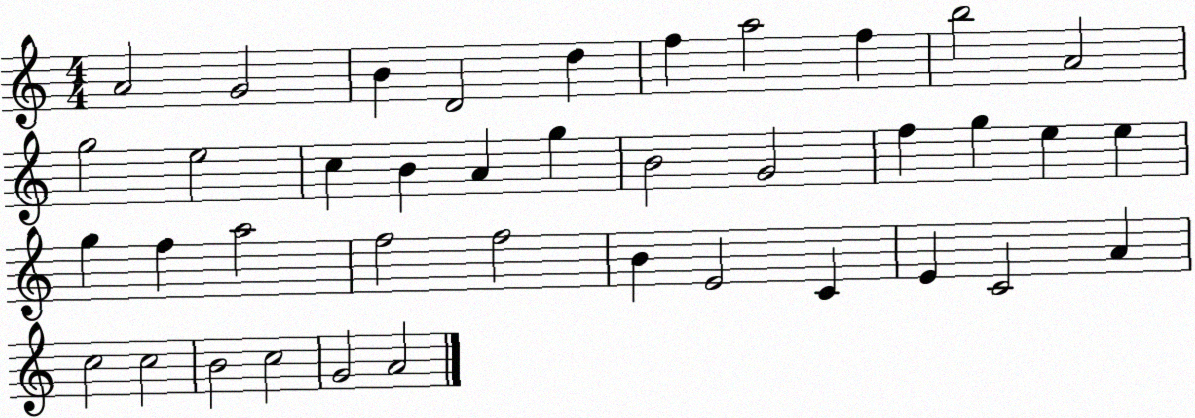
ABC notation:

X:1
T:
M:4/4
L:1/8
K:C
A4 G4 | B2 D4 d2 | f2 a4 f2 | b4 A4 |
g4 e4 | c2 B2 A2 g2 | B4 G4 | f2 g2 e2 e2 |
g2 f2 a4 | f4 f4 | B2 E4 C2 | E2 C4 A2 |
c4 c4 | B4 c4 | G4 A4 |]